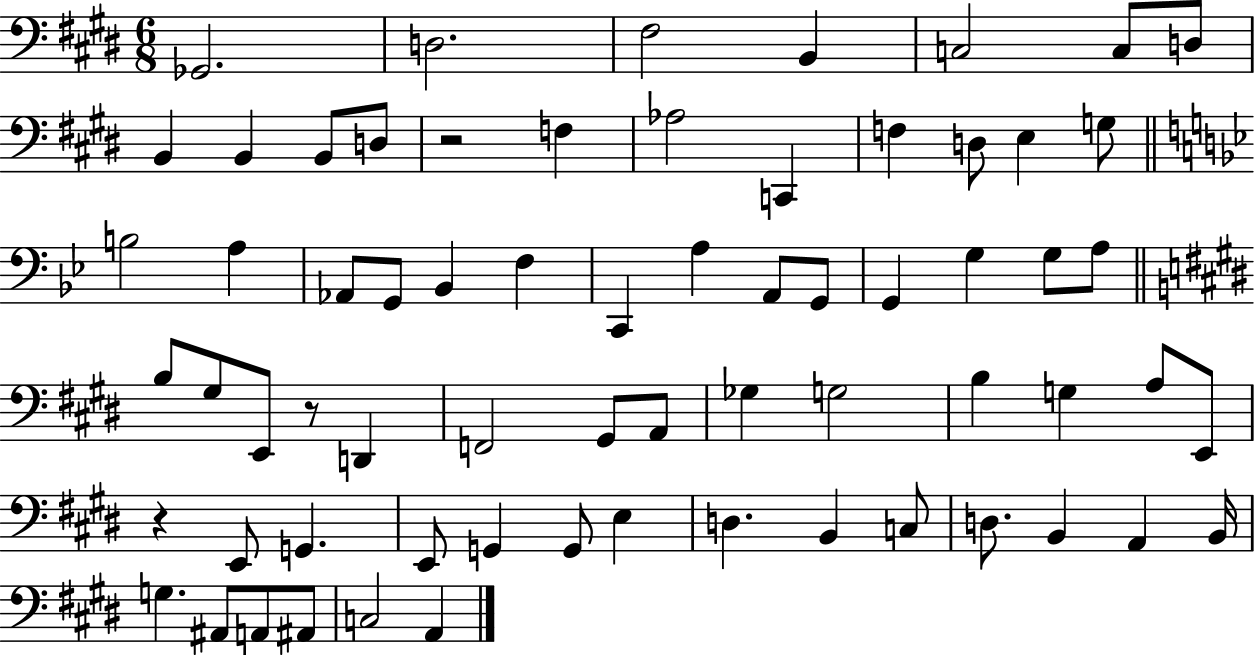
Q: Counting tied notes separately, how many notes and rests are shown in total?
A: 67